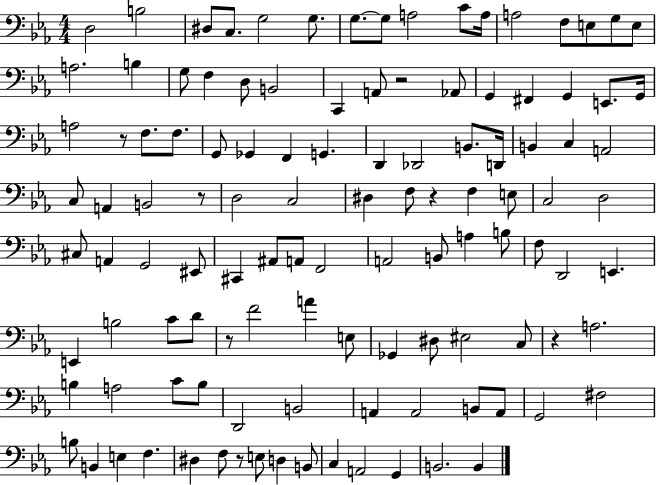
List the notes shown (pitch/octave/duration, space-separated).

D3/h B3/h D#3/e C3/e. G3/h G3/e. G3/e. G3/e A3/h C4/e A3/s A3/h F3/e E3/e G3/e E3/e A3/h. B3/q G3/e F3/q D3/e B2/h C2/q A2/e R/h Ab2/e G2/q F#2/q G2/q E2/e. G2/s A3/h R/e F3/e. F3/e. G2/e Gb2/q F2/q G2/q. D2/q Db2/h B2/e. D2/s B2/q C3/q A2/h C3/e A2/q B2/h R/e D3/h C3/h D#3/q F3/e R/q F3/q E3/e C3/h D3/h C#3/e A2/q G2/h E#2/e C#2/q A#2/e A2/e F2/h A2/h B2/e A3/q B3/e F3/e D2/h E2/q. E2/q B3/h C4/e D4/e R/e F4/h A4/q E3/e Gb2/q D#3/e E#3/h C3/e R/q A3/h. B3/q A3/h C4/e B3/e D2/h B2/h A2/q A2/h B2/e A2/e G2/h F#3/h B3/e B2/q E3/q F3/q. D#3/q F3/e R/e E3/e D3/q B2/e C3/q A2/h G2/q B2/h. B2/q